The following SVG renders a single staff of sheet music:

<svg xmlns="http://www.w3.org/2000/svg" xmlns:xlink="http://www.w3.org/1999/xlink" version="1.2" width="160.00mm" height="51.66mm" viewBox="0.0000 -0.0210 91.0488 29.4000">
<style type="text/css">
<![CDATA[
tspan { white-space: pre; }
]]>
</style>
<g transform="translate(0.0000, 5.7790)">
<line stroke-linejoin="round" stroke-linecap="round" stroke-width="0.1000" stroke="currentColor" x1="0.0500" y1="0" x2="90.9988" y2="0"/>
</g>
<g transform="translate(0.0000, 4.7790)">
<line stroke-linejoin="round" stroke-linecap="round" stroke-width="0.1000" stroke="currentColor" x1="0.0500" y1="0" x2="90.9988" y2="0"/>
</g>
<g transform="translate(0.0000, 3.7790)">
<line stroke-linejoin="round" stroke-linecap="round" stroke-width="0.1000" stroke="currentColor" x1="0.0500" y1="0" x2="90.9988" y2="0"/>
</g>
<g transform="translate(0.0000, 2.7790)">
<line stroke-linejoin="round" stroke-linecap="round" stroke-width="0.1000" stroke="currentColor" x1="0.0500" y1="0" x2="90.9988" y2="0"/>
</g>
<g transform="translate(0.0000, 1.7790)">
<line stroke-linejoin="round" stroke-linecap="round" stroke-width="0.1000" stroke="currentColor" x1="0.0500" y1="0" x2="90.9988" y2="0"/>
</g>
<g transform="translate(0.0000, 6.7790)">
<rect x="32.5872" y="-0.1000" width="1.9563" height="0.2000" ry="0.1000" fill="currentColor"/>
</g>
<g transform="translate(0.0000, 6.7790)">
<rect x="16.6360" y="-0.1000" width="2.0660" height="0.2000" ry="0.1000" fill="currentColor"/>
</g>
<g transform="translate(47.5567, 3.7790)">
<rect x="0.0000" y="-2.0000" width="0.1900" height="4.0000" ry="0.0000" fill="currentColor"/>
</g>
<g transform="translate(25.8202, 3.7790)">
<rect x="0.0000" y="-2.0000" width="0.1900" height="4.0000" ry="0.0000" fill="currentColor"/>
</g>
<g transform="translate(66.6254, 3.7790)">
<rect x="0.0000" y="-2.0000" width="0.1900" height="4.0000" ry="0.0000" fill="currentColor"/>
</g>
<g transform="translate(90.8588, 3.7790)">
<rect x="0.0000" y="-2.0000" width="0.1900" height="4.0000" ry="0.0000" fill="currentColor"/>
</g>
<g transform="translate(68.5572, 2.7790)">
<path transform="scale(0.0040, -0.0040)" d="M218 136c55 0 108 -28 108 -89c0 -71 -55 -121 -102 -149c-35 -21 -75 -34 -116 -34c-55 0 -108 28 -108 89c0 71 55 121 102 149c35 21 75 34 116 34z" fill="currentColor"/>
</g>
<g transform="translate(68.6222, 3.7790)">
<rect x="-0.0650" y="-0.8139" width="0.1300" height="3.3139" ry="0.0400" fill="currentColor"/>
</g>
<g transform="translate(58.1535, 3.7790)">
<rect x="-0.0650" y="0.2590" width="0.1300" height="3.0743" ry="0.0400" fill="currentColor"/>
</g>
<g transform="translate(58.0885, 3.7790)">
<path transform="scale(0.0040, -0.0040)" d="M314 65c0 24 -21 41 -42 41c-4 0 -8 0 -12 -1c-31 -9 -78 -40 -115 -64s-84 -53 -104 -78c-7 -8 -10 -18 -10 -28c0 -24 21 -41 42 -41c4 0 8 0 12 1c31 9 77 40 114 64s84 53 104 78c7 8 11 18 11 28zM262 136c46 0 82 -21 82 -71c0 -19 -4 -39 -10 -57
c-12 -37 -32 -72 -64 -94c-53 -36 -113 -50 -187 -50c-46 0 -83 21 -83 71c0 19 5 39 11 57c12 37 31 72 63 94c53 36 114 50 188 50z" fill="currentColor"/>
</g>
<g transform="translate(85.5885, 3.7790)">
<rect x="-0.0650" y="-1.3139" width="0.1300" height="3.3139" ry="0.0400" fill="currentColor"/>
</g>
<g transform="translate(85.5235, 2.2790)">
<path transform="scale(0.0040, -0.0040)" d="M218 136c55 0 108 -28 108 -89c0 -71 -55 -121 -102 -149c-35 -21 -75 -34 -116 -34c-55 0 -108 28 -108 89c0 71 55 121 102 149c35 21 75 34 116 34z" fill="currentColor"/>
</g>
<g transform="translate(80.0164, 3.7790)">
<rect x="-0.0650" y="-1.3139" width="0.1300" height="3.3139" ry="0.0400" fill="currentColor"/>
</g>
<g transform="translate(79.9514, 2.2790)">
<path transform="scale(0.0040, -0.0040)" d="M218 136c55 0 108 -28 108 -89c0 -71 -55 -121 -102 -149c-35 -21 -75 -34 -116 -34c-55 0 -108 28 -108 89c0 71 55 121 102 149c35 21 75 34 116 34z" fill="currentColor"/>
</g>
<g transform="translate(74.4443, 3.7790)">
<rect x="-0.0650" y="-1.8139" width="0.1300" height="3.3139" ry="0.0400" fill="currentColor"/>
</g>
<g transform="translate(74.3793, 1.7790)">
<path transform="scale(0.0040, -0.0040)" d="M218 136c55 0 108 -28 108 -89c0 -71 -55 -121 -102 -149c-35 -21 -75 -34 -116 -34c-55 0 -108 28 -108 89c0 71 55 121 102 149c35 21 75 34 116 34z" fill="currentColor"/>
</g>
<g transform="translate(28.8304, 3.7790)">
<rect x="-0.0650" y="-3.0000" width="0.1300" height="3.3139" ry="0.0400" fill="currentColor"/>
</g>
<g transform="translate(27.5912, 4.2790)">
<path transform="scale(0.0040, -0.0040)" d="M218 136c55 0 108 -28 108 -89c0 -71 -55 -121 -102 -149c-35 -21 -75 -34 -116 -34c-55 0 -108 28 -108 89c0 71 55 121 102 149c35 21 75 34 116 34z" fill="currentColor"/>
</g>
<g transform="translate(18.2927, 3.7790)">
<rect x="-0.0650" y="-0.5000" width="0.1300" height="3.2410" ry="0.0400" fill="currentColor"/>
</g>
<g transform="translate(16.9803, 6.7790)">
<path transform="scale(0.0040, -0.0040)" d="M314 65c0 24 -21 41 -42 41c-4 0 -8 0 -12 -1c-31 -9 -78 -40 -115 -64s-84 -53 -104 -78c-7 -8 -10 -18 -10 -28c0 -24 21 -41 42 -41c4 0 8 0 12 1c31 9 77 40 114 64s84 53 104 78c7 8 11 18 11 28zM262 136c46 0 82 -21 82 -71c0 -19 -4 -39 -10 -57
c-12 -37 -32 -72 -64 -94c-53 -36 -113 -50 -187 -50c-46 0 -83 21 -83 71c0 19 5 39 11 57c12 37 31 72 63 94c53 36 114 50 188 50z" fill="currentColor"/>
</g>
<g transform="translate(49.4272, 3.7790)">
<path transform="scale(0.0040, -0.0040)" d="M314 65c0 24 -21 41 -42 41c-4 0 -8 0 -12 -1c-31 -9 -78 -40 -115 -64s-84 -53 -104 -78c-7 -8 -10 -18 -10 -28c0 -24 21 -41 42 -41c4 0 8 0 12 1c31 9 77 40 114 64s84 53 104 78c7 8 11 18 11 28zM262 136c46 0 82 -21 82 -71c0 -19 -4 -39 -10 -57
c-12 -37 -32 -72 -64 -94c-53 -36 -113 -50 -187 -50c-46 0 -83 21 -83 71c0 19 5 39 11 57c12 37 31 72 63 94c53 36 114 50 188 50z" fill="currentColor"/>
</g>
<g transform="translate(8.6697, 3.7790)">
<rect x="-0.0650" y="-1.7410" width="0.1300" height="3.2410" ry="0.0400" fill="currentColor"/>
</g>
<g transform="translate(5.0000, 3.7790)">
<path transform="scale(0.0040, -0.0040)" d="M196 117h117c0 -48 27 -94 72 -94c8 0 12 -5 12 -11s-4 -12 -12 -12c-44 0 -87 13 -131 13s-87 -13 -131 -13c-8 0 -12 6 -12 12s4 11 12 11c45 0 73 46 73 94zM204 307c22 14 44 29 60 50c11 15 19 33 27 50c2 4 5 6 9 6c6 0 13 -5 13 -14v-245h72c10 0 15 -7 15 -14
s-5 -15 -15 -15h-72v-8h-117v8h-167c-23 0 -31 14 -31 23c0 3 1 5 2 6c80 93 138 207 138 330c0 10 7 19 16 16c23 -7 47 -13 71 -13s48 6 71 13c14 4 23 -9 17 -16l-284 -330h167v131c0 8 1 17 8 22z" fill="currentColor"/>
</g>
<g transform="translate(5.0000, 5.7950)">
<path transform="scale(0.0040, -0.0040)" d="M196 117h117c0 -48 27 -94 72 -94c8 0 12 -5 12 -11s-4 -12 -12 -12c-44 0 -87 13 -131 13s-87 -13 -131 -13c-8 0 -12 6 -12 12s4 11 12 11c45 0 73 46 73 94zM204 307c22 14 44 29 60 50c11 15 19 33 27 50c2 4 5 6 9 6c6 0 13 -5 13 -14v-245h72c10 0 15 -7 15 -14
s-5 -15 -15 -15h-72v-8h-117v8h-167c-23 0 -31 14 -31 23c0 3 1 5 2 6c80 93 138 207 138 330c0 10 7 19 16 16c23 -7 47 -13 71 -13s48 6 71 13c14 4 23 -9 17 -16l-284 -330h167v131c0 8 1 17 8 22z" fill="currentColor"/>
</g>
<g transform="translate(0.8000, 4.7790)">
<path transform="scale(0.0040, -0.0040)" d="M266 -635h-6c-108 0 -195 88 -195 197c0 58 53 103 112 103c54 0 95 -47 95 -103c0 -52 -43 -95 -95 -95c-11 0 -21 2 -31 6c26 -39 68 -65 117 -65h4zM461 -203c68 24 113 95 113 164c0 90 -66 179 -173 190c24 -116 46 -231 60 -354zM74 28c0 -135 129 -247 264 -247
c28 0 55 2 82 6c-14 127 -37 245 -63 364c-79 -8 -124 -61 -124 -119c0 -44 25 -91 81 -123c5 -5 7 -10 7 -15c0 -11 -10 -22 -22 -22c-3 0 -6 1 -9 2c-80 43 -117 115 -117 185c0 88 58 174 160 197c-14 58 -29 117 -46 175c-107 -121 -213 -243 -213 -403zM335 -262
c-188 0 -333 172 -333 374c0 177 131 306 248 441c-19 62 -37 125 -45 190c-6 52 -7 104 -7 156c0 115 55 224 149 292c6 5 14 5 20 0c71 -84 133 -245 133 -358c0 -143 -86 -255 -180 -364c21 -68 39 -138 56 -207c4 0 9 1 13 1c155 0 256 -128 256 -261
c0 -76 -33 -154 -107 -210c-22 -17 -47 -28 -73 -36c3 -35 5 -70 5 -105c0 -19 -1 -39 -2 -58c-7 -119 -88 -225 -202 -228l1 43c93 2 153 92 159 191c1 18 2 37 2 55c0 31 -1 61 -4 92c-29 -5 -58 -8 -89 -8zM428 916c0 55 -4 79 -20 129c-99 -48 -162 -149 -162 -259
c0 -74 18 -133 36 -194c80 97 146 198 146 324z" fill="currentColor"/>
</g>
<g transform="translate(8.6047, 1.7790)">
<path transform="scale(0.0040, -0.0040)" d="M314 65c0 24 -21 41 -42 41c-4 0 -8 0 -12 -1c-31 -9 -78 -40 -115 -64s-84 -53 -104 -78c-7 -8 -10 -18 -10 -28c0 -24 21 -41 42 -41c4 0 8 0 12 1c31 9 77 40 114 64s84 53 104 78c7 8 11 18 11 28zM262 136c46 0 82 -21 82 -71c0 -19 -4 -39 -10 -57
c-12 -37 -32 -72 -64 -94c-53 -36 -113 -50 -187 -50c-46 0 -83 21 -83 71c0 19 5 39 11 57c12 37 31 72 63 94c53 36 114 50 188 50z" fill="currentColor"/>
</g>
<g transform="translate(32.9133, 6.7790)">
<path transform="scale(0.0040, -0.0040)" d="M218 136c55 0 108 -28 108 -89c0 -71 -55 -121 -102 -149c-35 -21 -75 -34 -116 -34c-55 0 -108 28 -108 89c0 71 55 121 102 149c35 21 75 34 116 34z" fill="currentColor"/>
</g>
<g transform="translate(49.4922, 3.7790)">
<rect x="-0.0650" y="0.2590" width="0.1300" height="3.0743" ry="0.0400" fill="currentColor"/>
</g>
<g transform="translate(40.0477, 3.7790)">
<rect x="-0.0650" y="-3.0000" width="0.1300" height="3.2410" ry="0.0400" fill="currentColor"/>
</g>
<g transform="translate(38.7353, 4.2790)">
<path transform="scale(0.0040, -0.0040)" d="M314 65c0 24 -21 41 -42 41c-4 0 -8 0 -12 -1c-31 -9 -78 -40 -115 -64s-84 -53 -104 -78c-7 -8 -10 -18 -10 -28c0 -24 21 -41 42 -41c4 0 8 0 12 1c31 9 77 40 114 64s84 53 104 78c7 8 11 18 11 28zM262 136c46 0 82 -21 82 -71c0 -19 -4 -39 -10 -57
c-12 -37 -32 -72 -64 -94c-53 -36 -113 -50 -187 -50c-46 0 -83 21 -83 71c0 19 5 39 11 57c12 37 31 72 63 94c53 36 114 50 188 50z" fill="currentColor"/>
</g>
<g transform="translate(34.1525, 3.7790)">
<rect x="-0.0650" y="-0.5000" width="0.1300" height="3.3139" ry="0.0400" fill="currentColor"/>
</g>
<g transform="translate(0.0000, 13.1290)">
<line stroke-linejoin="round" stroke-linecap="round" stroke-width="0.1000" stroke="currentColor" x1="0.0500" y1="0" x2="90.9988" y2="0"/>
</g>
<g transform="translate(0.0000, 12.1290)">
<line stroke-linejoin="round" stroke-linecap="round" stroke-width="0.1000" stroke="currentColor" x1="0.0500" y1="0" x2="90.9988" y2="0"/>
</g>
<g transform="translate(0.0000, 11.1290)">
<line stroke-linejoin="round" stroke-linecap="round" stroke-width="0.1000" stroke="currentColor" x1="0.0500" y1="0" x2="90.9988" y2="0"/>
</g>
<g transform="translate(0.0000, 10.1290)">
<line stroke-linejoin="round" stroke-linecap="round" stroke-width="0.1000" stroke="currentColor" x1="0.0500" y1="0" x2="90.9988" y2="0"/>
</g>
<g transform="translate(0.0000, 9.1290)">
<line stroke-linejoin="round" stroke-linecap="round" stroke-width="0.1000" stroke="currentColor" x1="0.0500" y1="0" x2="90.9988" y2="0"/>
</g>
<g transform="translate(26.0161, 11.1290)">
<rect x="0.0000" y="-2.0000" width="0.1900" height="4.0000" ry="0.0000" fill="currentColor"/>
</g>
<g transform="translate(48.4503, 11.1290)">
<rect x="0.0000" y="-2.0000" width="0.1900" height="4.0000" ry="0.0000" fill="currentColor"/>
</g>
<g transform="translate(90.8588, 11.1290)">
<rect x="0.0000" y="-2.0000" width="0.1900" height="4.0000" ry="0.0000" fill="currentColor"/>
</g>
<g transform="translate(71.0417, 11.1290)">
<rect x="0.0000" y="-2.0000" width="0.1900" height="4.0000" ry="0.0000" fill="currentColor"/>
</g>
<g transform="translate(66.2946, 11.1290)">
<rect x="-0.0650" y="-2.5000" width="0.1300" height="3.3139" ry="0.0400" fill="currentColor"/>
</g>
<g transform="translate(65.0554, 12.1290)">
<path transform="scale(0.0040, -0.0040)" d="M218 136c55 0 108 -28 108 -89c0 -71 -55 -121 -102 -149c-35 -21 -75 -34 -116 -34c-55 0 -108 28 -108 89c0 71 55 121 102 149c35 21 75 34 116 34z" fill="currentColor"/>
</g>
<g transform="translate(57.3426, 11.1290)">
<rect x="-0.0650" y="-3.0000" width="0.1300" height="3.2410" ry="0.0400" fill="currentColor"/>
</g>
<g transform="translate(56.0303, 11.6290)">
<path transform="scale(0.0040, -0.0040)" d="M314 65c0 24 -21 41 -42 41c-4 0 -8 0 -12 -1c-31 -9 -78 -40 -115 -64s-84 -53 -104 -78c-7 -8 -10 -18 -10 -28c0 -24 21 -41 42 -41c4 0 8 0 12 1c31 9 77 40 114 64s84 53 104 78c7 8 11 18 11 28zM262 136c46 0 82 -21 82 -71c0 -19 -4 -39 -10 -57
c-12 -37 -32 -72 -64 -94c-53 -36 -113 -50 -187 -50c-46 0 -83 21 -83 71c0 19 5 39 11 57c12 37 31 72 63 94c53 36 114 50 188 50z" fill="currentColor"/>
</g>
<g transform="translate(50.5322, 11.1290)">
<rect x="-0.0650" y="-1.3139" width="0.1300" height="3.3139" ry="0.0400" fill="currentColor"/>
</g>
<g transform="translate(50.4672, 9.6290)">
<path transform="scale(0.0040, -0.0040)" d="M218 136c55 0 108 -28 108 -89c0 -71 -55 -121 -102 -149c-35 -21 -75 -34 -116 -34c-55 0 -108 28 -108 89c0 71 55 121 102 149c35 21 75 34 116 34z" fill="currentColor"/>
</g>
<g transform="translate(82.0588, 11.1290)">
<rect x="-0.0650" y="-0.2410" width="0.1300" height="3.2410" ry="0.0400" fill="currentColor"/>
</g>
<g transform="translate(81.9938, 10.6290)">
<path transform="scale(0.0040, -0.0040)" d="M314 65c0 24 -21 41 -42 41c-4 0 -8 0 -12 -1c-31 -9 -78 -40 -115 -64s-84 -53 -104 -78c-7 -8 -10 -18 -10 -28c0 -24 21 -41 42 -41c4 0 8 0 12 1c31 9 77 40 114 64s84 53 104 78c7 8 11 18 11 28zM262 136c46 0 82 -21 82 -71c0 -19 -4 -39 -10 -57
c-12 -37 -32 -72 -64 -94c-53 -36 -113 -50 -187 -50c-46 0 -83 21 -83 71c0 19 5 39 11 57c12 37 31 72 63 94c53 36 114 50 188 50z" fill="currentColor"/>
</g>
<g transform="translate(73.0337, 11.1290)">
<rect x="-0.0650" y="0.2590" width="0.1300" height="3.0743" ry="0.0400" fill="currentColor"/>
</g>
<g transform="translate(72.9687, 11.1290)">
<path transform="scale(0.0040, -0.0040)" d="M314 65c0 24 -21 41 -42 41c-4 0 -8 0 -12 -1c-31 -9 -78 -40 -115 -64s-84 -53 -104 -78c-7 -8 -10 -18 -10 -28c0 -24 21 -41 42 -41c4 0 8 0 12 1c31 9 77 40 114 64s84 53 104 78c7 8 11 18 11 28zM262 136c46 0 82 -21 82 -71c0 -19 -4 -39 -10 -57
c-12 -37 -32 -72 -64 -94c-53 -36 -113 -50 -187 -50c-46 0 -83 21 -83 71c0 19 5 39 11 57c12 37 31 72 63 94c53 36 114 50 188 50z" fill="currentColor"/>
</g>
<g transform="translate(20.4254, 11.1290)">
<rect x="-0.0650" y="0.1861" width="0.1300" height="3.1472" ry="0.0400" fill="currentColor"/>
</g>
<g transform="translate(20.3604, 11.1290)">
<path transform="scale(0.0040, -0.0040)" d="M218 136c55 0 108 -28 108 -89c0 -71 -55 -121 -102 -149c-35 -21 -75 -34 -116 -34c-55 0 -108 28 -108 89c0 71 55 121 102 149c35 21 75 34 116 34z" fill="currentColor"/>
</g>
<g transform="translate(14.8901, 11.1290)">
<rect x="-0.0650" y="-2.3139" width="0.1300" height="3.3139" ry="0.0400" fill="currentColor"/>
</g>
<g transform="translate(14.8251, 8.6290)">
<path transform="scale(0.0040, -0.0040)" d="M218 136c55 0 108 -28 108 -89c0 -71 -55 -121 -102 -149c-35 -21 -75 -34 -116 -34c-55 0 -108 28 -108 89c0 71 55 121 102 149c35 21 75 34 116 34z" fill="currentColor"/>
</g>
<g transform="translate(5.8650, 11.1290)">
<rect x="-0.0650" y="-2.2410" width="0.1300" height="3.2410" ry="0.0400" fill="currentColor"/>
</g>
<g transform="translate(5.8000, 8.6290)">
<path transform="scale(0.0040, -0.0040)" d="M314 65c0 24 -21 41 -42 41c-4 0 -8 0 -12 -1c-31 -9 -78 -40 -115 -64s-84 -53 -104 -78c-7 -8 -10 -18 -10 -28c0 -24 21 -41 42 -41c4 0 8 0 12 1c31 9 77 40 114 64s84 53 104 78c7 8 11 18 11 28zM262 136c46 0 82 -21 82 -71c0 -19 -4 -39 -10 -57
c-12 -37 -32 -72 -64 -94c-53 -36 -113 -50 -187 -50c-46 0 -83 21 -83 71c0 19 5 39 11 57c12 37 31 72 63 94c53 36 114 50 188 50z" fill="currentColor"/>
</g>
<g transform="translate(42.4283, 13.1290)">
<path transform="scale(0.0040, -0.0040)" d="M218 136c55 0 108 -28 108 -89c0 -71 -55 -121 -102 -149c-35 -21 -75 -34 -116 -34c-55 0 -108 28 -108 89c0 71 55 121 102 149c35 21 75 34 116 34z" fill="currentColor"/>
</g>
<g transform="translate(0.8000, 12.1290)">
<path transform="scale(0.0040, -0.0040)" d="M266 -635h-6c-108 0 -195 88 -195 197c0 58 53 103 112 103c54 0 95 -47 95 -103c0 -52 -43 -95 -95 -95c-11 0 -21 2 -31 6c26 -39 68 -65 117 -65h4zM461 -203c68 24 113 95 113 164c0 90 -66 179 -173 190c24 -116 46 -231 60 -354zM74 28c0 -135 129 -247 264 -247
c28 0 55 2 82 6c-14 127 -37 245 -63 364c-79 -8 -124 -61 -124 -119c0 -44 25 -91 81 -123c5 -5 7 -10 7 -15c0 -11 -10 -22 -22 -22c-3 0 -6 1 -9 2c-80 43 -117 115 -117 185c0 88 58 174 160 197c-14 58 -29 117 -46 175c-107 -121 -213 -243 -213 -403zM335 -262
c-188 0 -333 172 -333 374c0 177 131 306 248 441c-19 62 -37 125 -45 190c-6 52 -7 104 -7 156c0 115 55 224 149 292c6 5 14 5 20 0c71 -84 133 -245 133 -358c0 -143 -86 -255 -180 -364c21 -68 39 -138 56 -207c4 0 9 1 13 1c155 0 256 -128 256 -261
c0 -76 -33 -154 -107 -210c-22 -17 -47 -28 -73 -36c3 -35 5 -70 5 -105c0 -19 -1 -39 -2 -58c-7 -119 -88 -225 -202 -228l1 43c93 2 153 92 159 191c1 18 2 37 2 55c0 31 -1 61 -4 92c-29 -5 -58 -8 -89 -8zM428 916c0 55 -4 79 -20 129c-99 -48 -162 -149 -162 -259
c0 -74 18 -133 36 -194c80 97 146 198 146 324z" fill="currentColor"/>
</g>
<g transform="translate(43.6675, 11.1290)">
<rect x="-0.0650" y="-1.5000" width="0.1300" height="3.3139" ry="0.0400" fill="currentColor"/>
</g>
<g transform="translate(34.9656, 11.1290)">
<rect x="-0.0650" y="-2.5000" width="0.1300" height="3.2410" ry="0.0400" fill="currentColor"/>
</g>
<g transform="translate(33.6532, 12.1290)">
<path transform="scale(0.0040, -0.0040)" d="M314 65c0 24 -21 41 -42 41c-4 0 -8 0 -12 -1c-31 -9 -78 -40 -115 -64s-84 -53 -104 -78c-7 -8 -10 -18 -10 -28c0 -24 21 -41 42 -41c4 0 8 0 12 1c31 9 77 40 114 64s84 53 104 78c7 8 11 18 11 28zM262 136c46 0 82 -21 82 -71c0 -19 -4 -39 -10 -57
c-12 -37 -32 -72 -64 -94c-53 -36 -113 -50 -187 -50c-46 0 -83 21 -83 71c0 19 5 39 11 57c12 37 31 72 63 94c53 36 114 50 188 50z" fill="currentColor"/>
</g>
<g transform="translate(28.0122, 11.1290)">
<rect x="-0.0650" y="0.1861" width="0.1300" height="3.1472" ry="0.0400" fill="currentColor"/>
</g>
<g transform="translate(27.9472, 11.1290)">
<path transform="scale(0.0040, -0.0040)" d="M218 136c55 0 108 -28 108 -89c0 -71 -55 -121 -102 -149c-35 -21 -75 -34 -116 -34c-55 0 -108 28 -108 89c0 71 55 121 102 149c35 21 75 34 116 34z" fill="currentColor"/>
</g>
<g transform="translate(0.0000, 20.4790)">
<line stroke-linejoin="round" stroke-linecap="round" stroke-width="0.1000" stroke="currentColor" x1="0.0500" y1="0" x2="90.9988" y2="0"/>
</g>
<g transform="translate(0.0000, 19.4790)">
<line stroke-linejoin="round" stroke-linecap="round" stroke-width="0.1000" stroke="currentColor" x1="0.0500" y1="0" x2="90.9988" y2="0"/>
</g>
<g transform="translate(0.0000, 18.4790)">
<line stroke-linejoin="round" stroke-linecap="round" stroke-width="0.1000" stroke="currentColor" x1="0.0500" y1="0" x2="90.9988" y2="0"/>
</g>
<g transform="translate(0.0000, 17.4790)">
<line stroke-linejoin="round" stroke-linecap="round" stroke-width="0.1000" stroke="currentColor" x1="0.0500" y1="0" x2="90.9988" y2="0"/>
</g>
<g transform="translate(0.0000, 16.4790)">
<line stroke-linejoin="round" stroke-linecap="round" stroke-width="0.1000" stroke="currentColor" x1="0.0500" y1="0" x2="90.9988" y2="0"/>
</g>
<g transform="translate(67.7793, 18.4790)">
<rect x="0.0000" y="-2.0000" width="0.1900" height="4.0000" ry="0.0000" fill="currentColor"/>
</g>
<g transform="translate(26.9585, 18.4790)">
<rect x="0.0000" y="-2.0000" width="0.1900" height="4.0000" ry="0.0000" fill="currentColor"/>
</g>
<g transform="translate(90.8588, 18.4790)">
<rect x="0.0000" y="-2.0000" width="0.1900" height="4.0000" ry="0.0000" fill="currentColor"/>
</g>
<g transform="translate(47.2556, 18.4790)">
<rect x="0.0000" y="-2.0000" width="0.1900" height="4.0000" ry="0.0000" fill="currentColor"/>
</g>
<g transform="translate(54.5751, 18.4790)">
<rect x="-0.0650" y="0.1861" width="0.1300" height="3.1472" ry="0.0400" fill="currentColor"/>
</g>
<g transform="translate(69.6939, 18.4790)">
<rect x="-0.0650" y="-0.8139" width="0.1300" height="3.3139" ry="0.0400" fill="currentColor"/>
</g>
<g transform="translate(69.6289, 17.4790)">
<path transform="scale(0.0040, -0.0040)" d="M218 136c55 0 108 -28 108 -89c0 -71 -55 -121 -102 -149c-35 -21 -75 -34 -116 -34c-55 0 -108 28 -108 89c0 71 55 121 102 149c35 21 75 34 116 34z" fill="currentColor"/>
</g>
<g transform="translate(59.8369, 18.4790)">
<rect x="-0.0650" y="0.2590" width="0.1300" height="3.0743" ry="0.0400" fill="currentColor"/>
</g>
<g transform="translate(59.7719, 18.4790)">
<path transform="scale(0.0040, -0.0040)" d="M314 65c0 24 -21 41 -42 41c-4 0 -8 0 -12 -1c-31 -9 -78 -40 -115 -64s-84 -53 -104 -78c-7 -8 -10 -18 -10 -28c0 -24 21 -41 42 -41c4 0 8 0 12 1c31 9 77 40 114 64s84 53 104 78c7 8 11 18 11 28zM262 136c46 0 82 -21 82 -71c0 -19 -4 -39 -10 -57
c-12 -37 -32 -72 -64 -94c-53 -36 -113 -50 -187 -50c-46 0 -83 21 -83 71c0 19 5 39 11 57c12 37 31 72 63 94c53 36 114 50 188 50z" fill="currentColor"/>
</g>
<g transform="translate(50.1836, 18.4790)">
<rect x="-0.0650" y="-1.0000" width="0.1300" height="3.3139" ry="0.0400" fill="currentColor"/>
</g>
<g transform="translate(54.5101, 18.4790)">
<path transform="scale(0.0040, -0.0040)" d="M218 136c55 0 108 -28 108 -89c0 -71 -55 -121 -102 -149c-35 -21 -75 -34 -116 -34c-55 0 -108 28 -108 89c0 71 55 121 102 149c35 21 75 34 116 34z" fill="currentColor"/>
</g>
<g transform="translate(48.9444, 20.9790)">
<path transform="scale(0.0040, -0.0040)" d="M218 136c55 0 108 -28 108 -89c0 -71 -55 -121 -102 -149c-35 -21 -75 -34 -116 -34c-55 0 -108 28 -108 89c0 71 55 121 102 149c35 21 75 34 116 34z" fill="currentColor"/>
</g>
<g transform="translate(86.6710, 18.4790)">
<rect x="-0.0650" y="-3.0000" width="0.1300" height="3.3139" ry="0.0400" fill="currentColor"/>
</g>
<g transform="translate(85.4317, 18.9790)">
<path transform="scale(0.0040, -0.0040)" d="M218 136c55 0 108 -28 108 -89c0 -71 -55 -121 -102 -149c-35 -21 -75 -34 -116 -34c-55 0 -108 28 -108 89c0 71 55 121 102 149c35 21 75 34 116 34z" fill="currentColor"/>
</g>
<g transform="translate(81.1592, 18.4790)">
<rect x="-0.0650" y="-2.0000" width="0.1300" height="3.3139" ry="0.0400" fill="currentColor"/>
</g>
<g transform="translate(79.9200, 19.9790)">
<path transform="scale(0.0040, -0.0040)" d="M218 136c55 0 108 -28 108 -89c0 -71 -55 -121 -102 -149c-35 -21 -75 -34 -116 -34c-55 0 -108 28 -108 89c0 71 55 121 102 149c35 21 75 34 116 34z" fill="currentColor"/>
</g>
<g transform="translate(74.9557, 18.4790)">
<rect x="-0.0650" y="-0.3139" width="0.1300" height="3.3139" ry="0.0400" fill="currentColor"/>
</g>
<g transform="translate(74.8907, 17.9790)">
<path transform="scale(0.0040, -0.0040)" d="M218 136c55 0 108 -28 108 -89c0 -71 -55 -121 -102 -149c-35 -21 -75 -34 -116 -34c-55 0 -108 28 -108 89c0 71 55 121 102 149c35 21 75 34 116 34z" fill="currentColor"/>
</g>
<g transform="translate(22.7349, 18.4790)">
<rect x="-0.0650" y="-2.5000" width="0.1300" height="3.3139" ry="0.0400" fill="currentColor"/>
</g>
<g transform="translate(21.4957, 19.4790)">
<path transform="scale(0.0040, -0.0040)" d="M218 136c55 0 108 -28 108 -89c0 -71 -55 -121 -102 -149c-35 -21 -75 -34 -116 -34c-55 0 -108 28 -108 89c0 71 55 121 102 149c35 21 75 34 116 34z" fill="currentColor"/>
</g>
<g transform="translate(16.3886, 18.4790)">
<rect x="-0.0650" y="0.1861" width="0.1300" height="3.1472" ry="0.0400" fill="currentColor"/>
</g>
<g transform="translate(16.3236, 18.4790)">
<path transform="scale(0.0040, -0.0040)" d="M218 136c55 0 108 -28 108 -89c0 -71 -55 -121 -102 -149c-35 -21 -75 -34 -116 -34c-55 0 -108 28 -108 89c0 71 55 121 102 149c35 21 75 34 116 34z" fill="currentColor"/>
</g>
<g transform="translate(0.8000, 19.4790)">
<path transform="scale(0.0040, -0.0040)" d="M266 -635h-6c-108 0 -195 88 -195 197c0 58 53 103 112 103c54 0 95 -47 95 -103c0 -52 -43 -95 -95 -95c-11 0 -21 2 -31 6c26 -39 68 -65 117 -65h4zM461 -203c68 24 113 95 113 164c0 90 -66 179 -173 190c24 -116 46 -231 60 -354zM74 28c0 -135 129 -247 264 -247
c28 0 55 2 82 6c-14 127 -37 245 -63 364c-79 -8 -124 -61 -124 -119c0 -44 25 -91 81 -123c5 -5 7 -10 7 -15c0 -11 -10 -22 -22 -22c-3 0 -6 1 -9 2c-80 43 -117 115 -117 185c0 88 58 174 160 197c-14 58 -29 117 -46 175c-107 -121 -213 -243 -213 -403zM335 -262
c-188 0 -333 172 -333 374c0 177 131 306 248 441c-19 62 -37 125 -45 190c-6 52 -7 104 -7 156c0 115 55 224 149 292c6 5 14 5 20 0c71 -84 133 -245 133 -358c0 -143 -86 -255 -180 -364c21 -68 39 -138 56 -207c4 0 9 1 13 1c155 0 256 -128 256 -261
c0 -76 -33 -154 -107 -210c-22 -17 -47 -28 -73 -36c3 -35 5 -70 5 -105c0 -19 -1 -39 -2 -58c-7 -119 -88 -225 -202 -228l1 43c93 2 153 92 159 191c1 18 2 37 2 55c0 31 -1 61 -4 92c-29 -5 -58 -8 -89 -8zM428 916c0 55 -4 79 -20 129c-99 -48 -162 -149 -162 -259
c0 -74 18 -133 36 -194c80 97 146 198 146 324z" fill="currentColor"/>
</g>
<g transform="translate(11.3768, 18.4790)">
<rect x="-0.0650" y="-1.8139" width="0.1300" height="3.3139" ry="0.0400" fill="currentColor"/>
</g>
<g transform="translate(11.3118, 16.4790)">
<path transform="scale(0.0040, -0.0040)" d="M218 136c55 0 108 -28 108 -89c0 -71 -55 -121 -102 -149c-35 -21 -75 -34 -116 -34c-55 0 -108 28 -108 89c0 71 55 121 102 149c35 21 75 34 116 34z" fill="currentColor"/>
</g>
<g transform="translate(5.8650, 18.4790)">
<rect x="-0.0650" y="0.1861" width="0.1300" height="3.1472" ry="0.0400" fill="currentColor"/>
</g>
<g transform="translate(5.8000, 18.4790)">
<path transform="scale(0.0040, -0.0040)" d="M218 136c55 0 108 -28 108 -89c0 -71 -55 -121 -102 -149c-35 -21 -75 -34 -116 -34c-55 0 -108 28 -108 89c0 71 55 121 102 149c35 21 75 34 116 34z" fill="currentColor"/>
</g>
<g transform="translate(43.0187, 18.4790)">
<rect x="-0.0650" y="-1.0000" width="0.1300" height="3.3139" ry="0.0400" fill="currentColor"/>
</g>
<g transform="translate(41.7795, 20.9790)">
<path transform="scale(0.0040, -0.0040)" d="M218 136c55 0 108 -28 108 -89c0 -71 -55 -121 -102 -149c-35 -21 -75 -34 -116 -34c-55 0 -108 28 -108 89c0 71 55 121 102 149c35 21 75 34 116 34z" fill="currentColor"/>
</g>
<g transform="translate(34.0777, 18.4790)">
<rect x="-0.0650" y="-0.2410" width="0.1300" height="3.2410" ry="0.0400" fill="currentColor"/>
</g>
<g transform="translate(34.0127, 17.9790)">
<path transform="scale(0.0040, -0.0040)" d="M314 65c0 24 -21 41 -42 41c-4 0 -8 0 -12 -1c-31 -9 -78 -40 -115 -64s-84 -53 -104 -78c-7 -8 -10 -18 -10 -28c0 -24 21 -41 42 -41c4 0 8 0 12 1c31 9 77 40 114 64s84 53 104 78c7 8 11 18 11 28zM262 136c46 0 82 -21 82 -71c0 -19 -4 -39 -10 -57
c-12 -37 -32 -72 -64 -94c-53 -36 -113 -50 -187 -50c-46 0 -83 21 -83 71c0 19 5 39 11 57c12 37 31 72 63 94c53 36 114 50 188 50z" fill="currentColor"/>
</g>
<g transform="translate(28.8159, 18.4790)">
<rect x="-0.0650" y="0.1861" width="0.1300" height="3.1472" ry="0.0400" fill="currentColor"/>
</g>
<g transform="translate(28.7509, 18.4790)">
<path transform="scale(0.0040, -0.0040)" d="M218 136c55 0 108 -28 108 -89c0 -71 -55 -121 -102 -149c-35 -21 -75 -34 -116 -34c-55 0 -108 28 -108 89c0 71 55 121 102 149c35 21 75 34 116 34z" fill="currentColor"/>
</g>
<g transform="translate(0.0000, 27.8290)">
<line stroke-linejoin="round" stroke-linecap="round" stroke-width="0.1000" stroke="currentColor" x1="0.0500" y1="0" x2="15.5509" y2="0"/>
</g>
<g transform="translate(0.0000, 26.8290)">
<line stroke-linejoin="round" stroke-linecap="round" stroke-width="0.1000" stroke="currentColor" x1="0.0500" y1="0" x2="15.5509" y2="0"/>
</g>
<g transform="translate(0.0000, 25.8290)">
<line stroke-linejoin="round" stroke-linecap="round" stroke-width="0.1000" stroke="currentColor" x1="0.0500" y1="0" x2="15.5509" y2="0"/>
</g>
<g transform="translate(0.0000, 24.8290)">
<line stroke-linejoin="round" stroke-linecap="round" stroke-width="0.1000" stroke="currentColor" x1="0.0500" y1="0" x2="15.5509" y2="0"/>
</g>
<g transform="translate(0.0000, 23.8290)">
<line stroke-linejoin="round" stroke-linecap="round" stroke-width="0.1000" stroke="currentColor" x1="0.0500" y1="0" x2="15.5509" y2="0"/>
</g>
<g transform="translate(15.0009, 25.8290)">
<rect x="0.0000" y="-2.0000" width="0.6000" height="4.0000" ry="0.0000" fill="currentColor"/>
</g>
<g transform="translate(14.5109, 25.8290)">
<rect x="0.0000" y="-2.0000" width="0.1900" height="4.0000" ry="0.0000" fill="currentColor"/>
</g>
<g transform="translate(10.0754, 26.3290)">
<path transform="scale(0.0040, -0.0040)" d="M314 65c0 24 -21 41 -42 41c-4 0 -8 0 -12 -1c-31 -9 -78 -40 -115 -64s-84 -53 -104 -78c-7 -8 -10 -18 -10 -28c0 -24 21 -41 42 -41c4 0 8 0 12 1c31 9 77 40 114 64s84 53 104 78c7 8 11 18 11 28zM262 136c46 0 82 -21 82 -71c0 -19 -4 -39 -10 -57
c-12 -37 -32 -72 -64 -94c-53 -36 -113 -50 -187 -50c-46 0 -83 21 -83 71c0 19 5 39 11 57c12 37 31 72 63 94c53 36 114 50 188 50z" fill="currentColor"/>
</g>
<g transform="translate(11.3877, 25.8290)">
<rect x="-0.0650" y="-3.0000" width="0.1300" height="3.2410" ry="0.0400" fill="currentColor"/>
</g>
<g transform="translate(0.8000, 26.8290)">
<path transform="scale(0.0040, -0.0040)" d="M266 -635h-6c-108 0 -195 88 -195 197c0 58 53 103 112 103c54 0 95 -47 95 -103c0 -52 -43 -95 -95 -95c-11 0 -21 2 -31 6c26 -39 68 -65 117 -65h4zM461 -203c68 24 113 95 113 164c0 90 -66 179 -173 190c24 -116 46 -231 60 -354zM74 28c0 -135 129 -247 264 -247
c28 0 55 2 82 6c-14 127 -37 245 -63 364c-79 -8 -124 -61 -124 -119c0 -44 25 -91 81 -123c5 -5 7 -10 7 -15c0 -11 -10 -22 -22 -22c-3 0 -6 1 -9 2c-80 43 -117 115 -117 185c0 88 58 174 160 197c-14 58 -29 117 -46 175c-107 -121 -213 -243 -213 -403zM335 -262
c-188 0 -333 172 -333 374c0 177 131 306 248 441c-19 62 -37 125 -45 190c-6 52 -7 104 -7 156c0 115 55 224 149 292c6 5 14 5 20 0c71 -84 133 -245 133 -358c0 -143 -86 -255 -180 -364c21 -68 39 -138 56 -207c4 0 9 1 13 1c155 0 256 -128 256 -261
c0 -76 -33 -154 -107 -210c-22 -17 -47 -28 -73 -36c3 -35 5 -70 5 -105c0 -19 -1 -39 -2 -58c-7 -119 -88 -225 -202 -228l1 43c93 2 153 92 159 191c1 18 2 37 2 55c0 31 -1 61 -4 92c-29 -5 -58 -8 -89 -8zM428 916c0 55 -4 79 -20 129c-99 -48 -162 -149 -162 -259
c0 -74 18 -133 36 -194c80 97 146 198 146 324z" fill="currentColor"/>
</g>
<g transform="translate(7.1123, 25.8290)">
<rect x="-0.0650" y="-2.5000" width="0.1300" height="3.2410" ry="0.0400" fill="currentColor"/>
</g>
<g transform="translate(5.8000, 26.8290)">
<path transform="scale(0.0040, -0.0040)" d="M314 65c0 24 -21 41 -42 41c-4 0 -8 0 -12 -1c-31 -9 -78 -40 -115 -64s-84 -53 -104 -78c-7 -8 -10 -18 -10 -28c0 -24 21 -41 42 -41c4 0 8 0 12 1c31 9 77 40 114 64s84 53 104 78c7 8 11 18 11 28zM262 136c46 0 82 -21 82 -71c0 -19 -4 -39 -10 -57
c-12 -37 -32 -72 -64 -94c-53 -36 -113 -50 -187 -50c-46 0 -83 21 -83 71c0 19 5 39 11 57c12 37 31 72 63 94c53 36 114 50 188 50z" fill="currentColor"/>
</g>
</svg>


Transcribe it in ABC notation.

X:1
T:
M:4/4
L:1/8
K:C
f4 C4 | A2 C2 A4 | B4 B4 | d2 f2 e2 e2 |
g4 g2 B2 | B2 G4 E2 | e2 A4 G2 | B4 c4 |
B2 f2 B2 G2 | B2 c4 D2 | D2 B2 B4 | d2 c2 F2 A2 |
G4 A4 |]